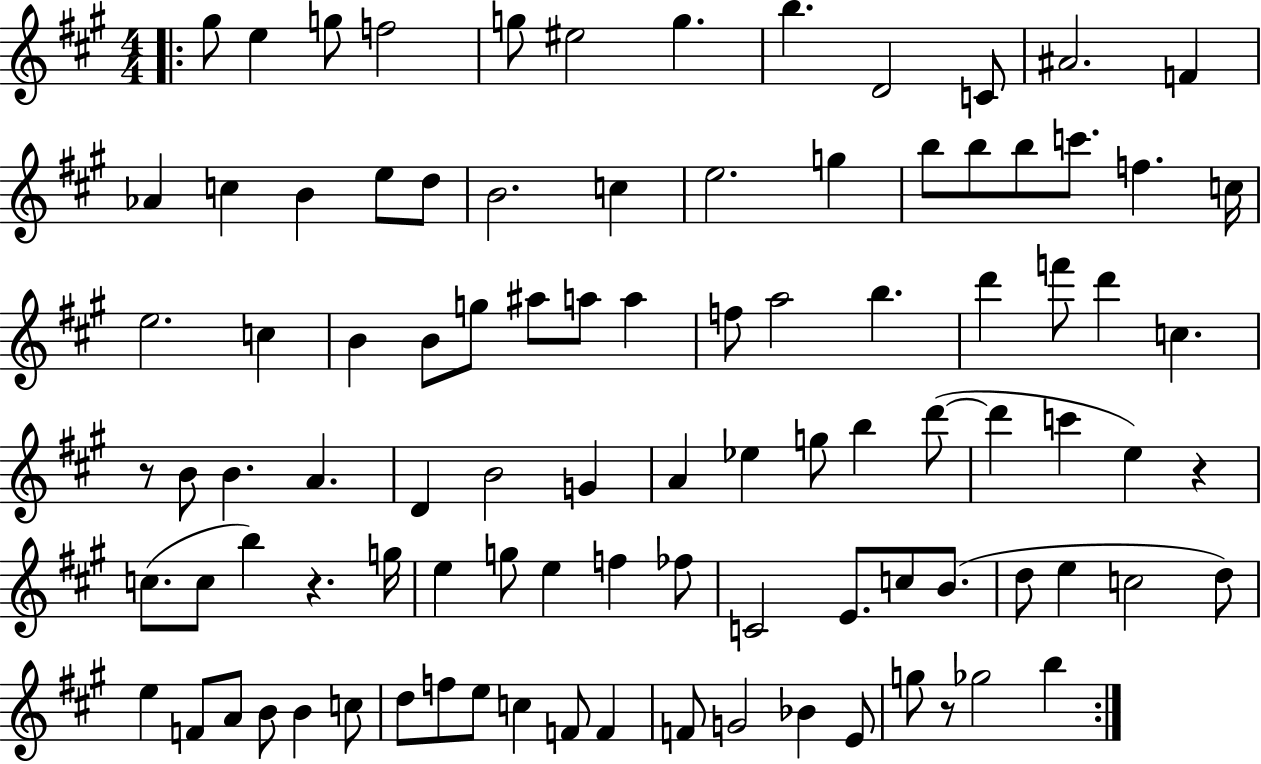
{
  \clef treble
  \numericTimeSignature
  \time 4/4
  \key a \major
  \repeat volta 2 { \bar ".|:" gis''8 e''4 g''8 f''2 | g''8 eis''2 g''4. | b''4. d'2 c'8 | ais'2. f'4 | \break aes'4 c''4 b'4 e''8 d''8 | b'2. c''4 | e''2. g''4 | b''8 b''8 b''8 c'''8. f''4. c''16 | \break e''2. c''4 | b'4 b'8 g''8 ais''8 a''8 a''4 | f''8 a''2 b''4. | d'''4 f'''8 d'''4 c''4. | \break r8 b'8 b'4. a'4. | d'4 b'2 g'4 | a'4 ees''4 g''8 b''4 d'''8~( | d'''4 c'''4 e''4) r4 | \break c''8.( c''8 b''4) r4. g''16 | e''4 g''8 e''4 f''4 fes''8 | c'2 e'8. c''8 b'8.( | d''8 e''4 c''2 d''8) | \break e''4 f'8 a'8 b'8 b'4 c''8 | d''8 f''8 e''8 c''4 f'8 f'4 | f'8 g'2 bes'4 e'8 | g''8 r8 ges''2 b''4 | \break }
}